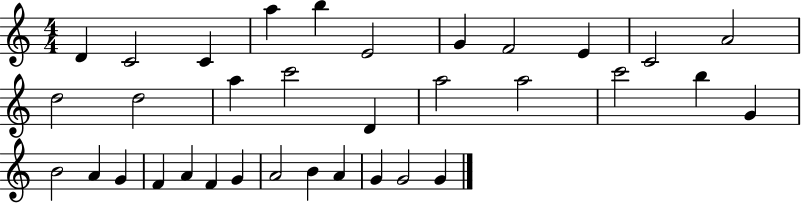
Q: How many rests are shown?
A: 0